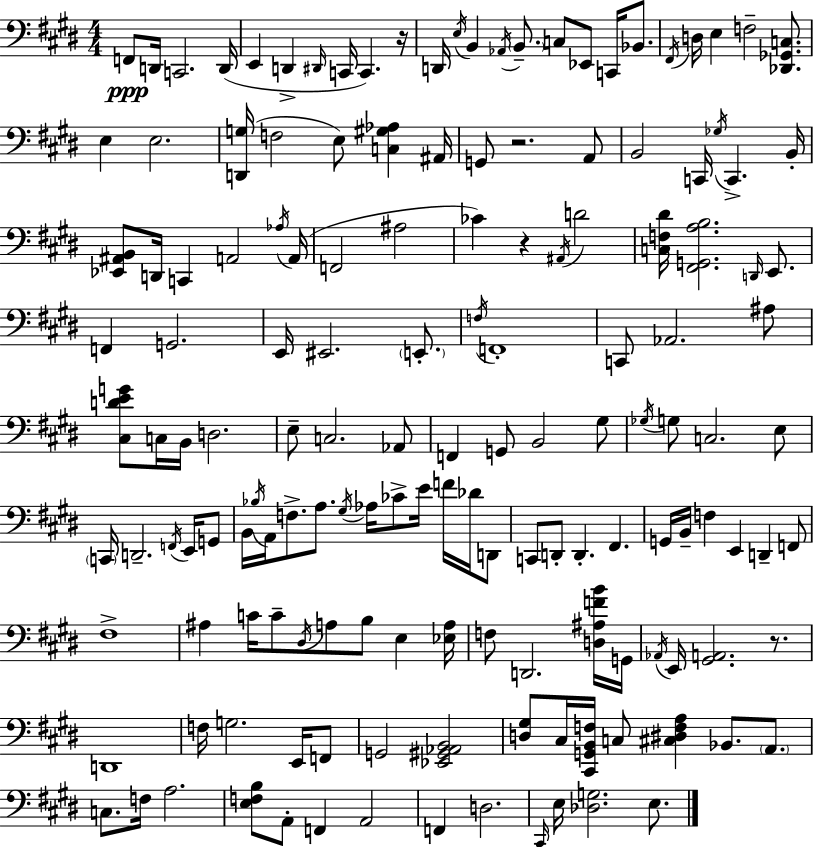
{
  \clef bass
  \numericTimeSignature
  \time 4/4
  \key e \major
  f,8\ppp d,16 c,2. d,16( | e,4 d,4-> \grace { dis,16 } c,16 c,4.) r16 | d,16 \acciaccatura { e16 } b,4 \acciaccatura { aes,16 } \parenthesize b,8.-- c8 ees,8 c,16 bes,8. | \acciaccatura { fis,16 } d16 e4 f2-- <des, ges, c>8. | \break e4 e2. | <d, g>16( f2 e8) <c gis aes>4 ais,16 | g,8 r2. a,8 | b,2 c,16 \acciaccatura { ges16 } c,4.-> b,16-. | \break <ees, ais, b,>8 d,16 c,4 a,2 \acciaccatura { aes16 } a,16( | f,2 ais2 | ces'4) r4 \acciaccatura { ais,16 } d'2 | <c f dis'>16 <fis, g, a b>2. \grace { d,16 } e,8. | \break f,4 g,2. | e,16 eis,2. \parenthesize e,8.-. | \acciaccatura { f16 } f,1-. | c,8 aes,2. ais8 | \break <cis d' e' g'>8 c16 b,16 d2. | e8-- c2. aes,8 | f,4 g,8 b,2 gis8 | \acciaccatura { ges16 } g8 c2. e8 | \break \parenthesize c,16 d,2.-- \acciaccatura { f,16 } e,16 g,8 | b,16 \acciaccatura { bes16 } a,16 f8.-> a8. \acciaccatura { gis16 } aes16 ces'8-> e'16 f'16 des'16 d,8 | c,8 d,8-. d,4.-. fis,4. | g,16 b,16-- f4 e,4 d,4-- f,8 | \break fis1-> | ais4 c'16 c'8-- \acciaccatura { dis16 } a8 b8 e4 <ees a>16 | f8 d,2. <d ais f' b'>16 g,16 | \acciaccatura { aes,16 } e,16 <gis, a,>2. r8. | \break d,1 | f16 g2. e,16 f,8 | g,2 <ees, gis, aes, b,>2 | <d gis>8 cis16 <cis, g, b, f>16 c8 <cis dis f a>4 bes,8. \parenthesize a,8. | \break c8. f16 a2. | <e f b>8 a,8-. f,4 a,2 | f,4 d2. | \grace { cis,16 } e16 <des g>2. e8. | \break \bar "|."
}